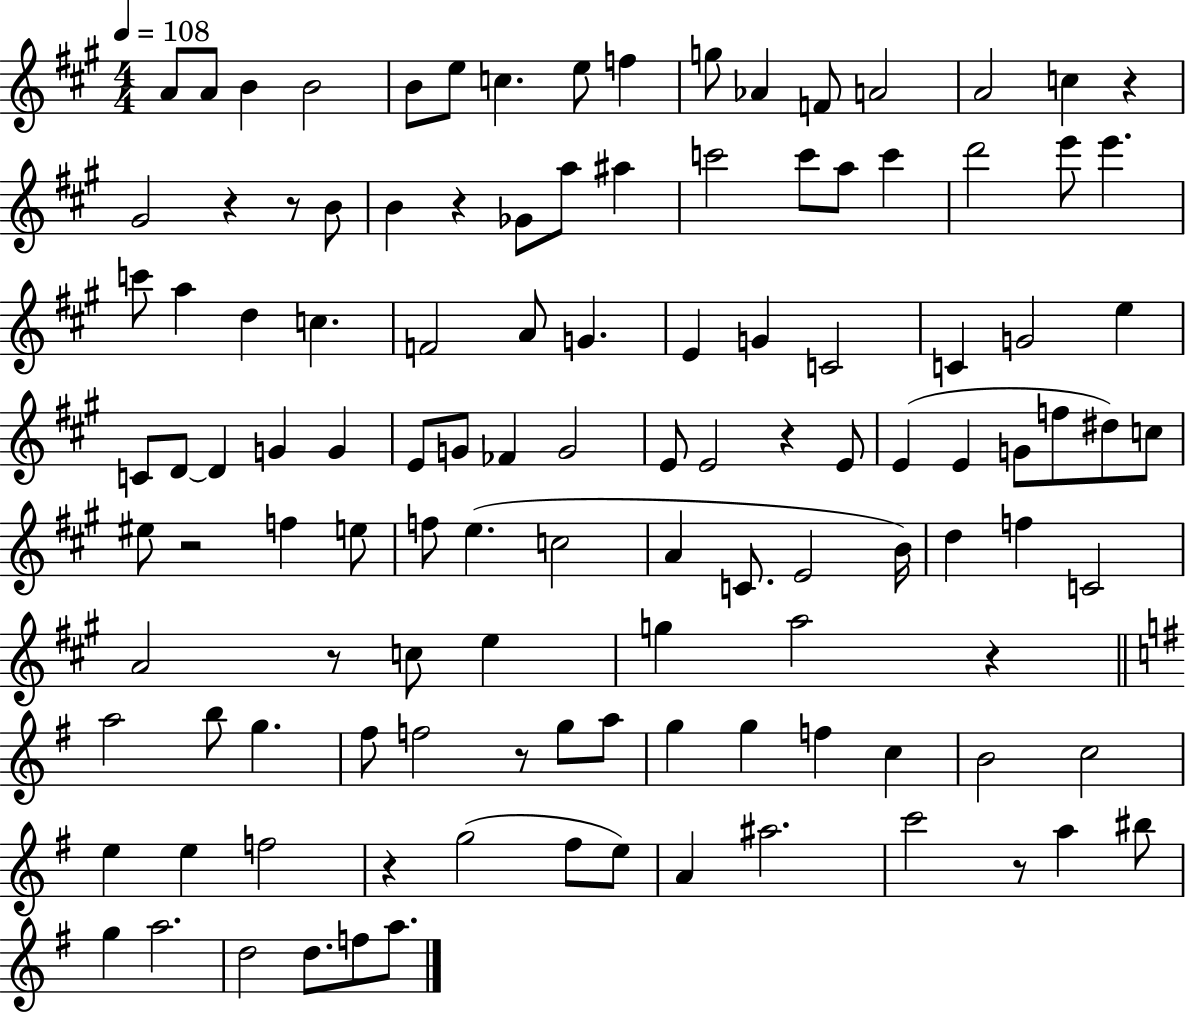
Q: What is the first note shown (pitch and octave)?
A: A4